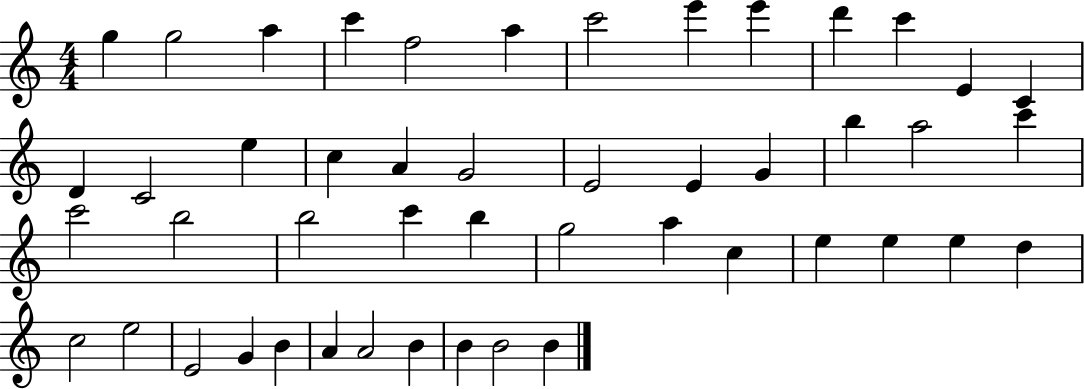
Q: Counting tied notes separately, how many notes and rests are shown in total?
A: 48